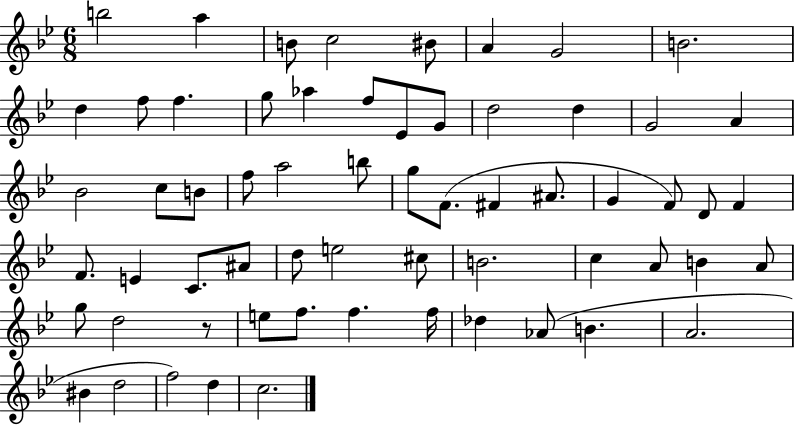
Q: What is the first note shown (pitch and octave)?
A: B5